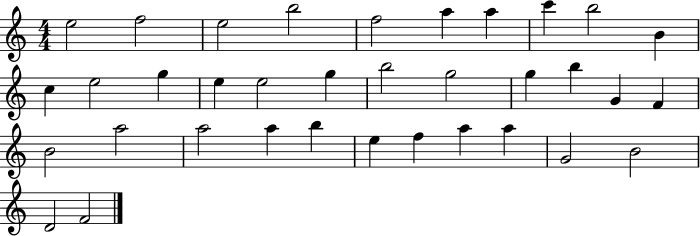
{
  \clef treble
  \numericTimeSignature
  \time 4/4
  \key c \major
  e''2 f''2 | e''2 b''2 | f''2 a''4 a''4 | c'''4 b''2 b'4 | \break c''4 e''2 g''4 | e''4 e''2 g''4 | b''2 g''2 | g''4 b''4 g'4 f'4 | \break b'2 a''2 | a''2 a''4 b''4 | e''4 f''4 a''4 a''4 | g'2 b'2 | \break d'2 f'2 | \bar "|."
}